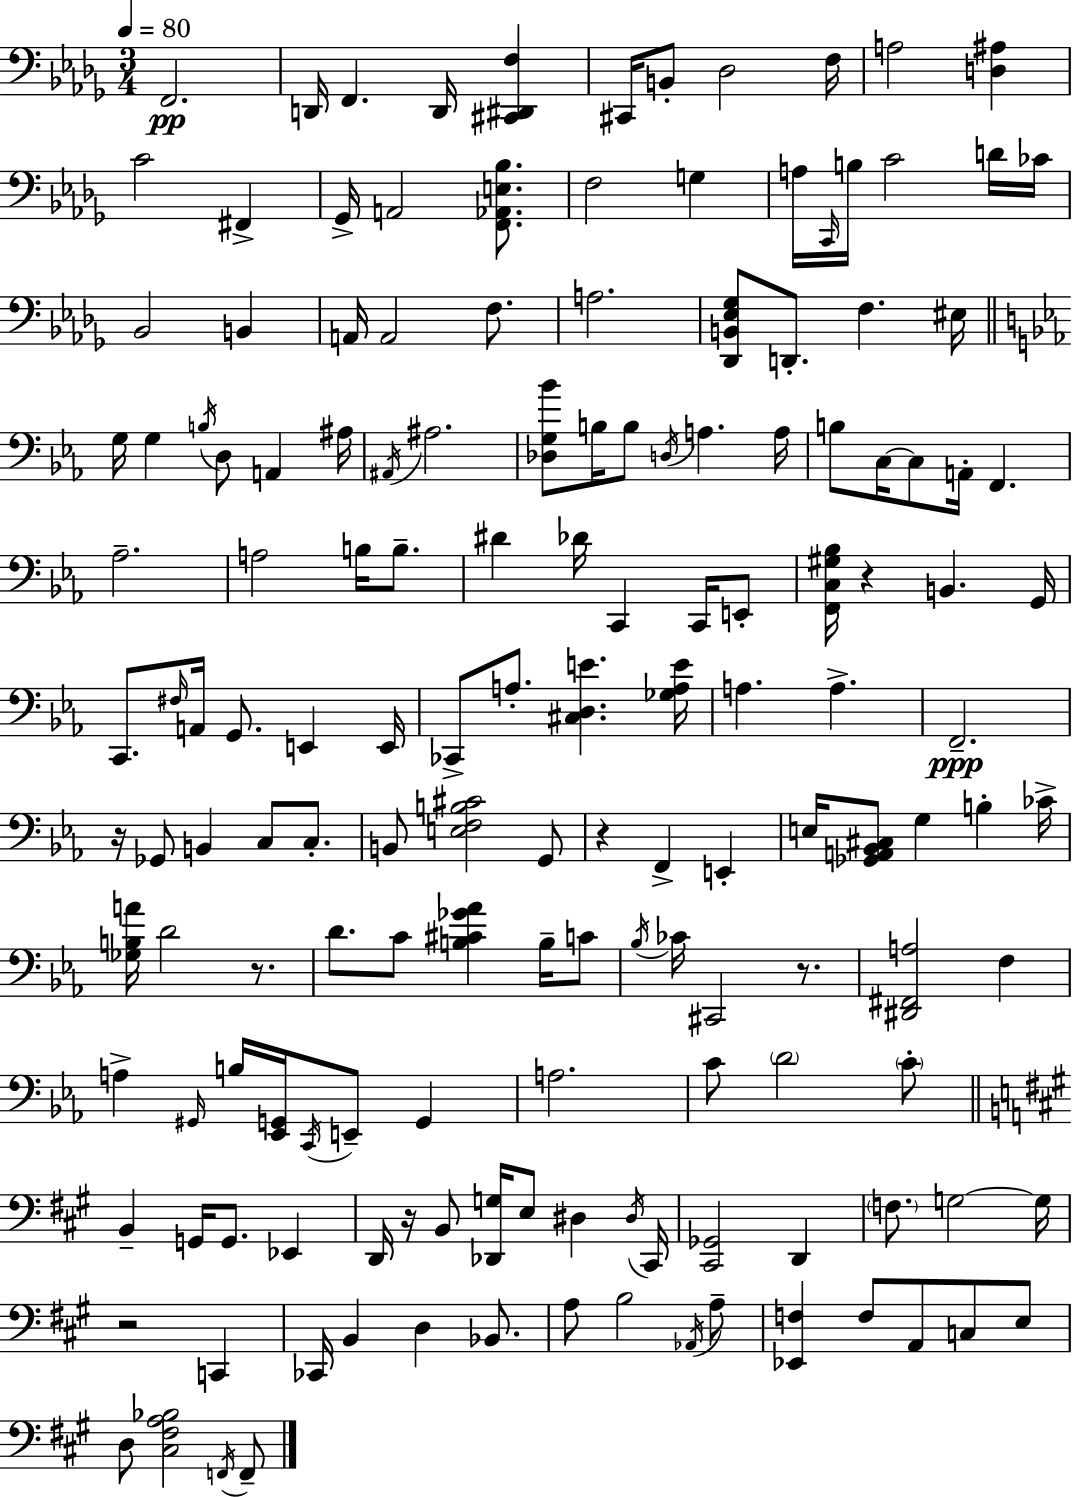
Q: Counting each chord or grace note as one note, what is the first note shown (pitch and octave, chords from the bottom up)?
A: F2